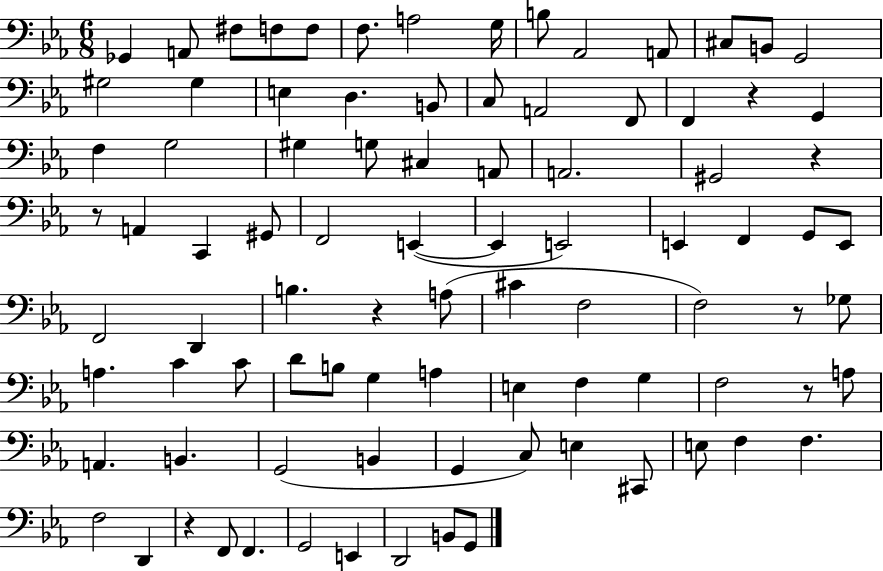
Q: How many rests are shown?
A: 7